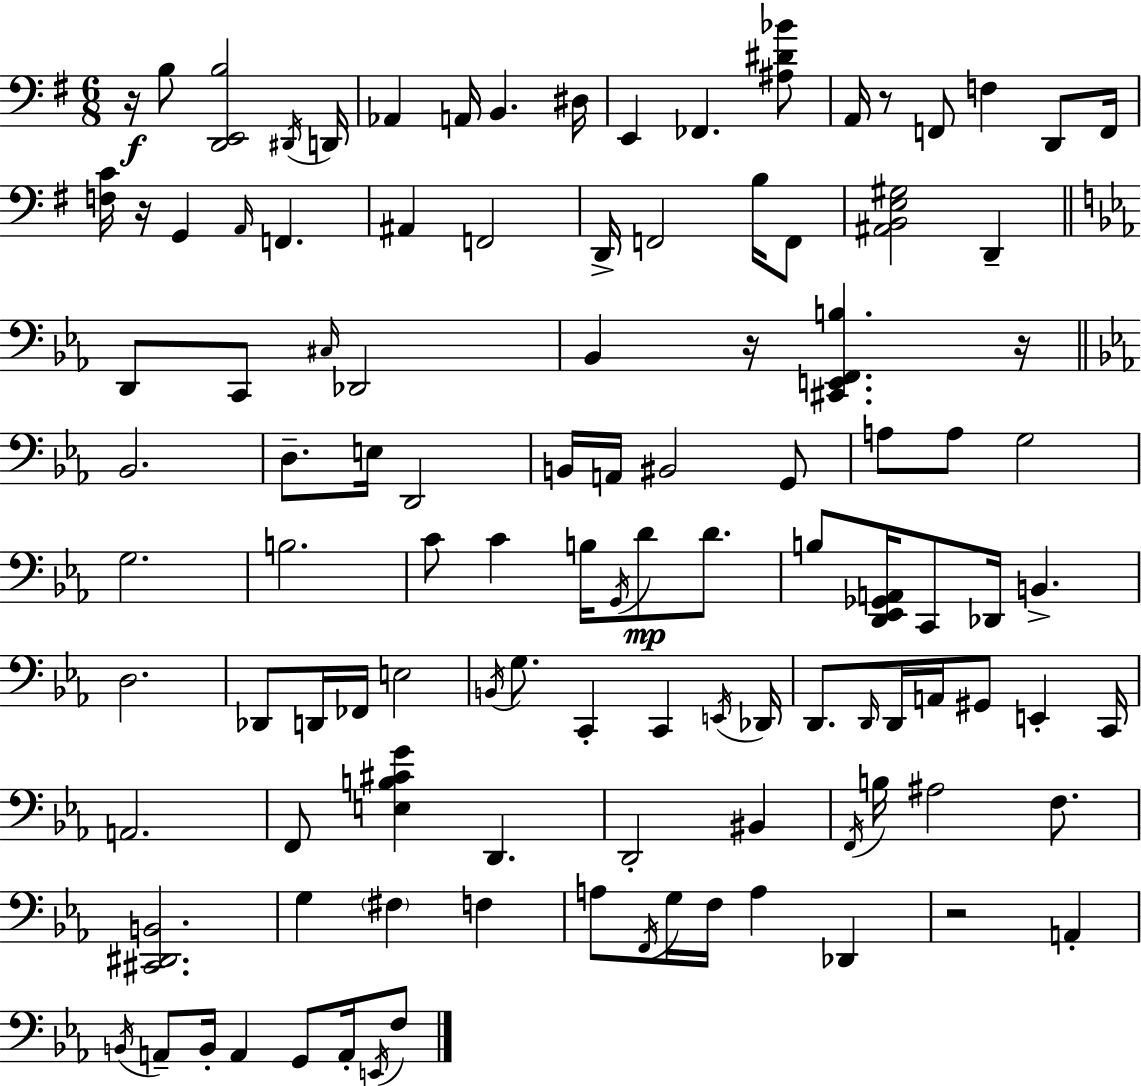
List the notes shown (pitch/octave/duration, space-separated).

R/s B3/e [D2,E2,B3]/h {D#2/s} D2/s Ab2/q A2/s B2/q. D#3/s E2/q Fb2/q. [A#3,D#4,Bb4]/e A2/s R/e F2/e F3/q D2/e F2/s [F3,C4]/s R/s G2/q {A2/s} F2/q. A#2/q F2/h D2/s F2/h B3/s F2/e [A#2,B2,E3,G#3]/h D2/q D2/e C2/e {C#3/s} Db2/h Bb2/q R/s [C#2,E2,F2,B3]/q. R/s Bb2/h. D3/e. E3/s D2/h B2/s A2/s B#2/h G2/e A3/e A3/e G3/h G3/h. B3/h. C4/e C4/q B3/s {G2/s} D4/e D4/e. B3/e [D2,Eb2,Gb2,A2]/s C2/e Db2/s B2/q. D3/h. Db2/e D2/s Fb2/s E3/h {B2/s} G3/e. C2/q C2/q {E2/s} Db2/s D2/e. {D2/s} D2/s A2/s G#2/e E2/q C2/s A2/h. F2/e [E3,B3,C#4,G4]/q D2/q. D2/h B#2/q {F2/s} B3/s A#3/h F3/e. [C#2,D#2,B2]/h. G3/q F#3/q F3/q A3/e {F2/s} G3/s F3/s A3/q Db2/q R/h A2/q {B2/s} A2/e B2/s A2/q G2/e A2/s {E2/s} F3/e